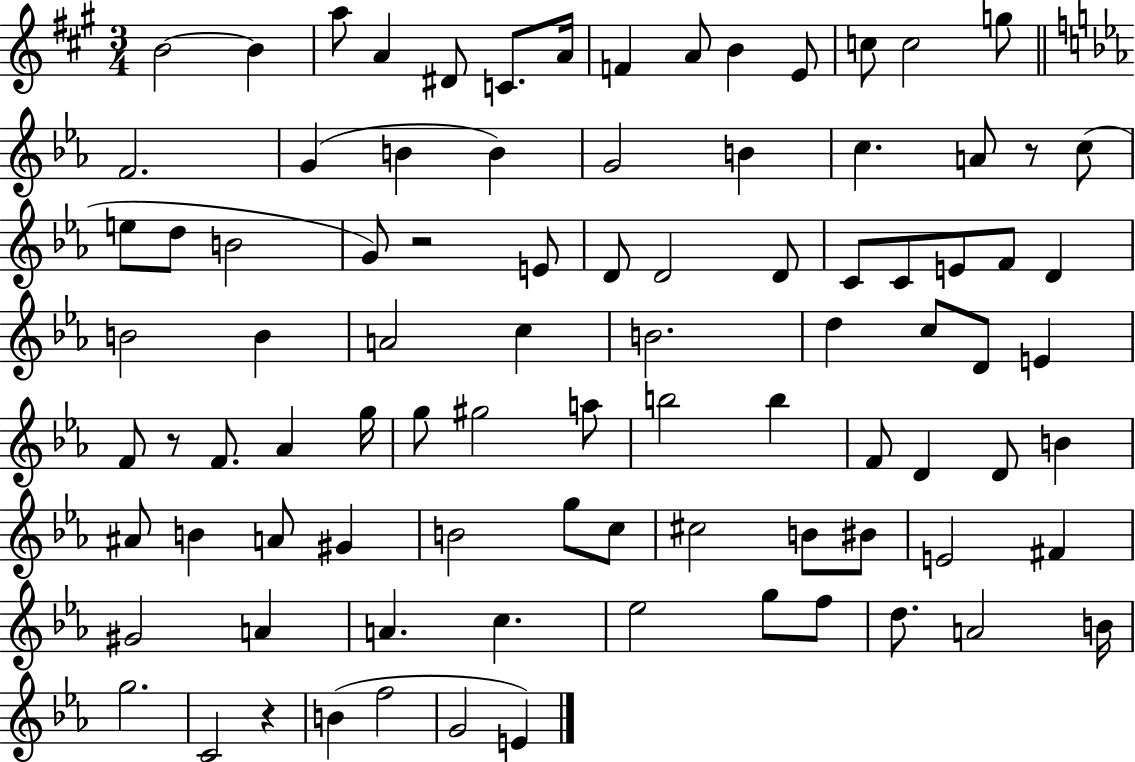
B4/h B4/q A5/e A4/q D#4/e C4/e. A4/s F4/q A4/e B4/q E4/e C5/e C5/h G5/e F4/h. G4/q B4/q B4/q G4/h B4/q C5/q. A4/e R/e C5/e E5/e D5/e B4/h G4/e R/h E4/e D4/e D4/h D4/e C4/e C4/e E4/e F4/e D4/q B4/h B4/q A4/h C5/q B4/h. D5/q C5/e D4/e E4/q F4/e R/e F4/e. Ab4/q G5/s G5/e G#5/h A5/e B5/h B5/q F4/e D4/q D4/e B4/q A#4/e B4/q A4/e G#4/q B4/h G5/e C5/e C#5/h B4/e B#4/e E4/h F#4/q G#4/h A4/q A4/q. C5/q. Eb5/h G5/e F5/e D5/e. A4/h B4/s G5/h. C4/h R/q B4/q F5/h G4/h E4/q